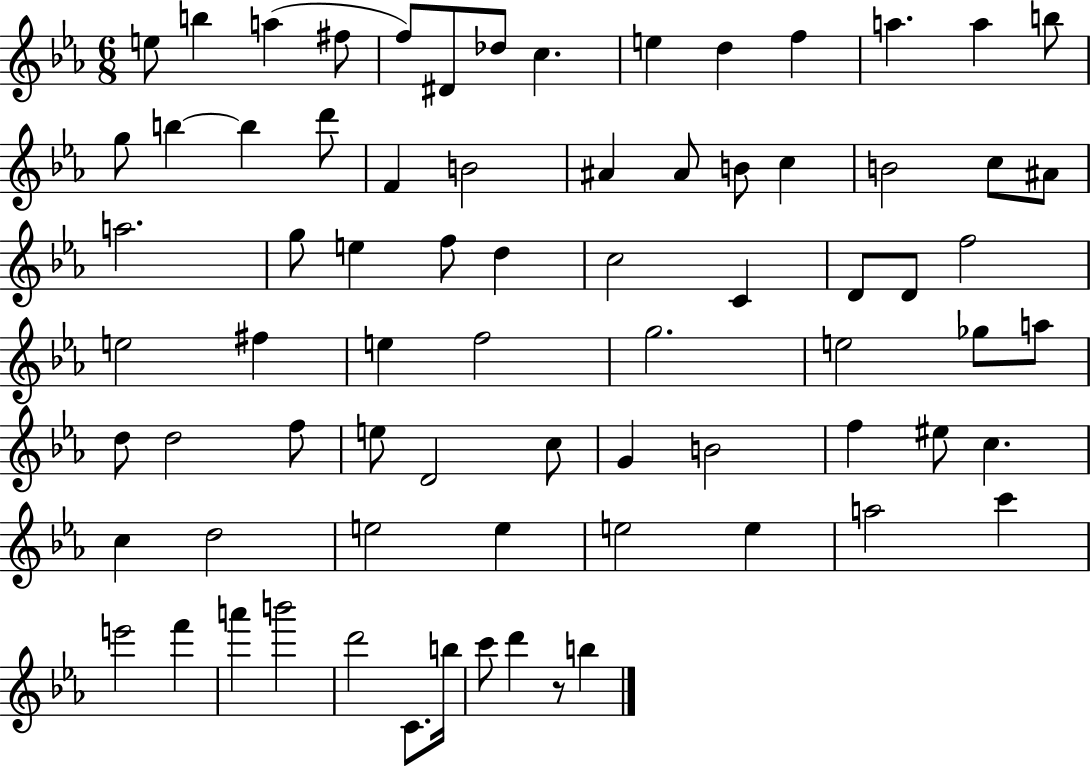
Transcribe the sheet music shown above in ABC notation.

X:1
T:
M:6/8
L:1/8
K:Eb
=e =b2 (=a2 ^f | f) ^D _d c3 | =e2 d2 f2 | =a3 =a2 =b |
g =b2- =b2 d' | F2 =B4 | ^A2 ^A =B c2 | =B4 c ^A |
=a6 | g =e2 f d2 | c4 C2 | D D f4 |
=e4 ^f2 | =e2 f4 | g6 | =e4 _g =a |
d d4 f | =e D4 c | G2 =B4 | f2 ^e c3 |
c2 d4 | =e4 =e2 | =e4 =e2 | =a4 c'2 |
=e'4 f'2 | =a'2 =b'4 | d'4 C3/2 =b/2 | c' d'2 z =b2 |]